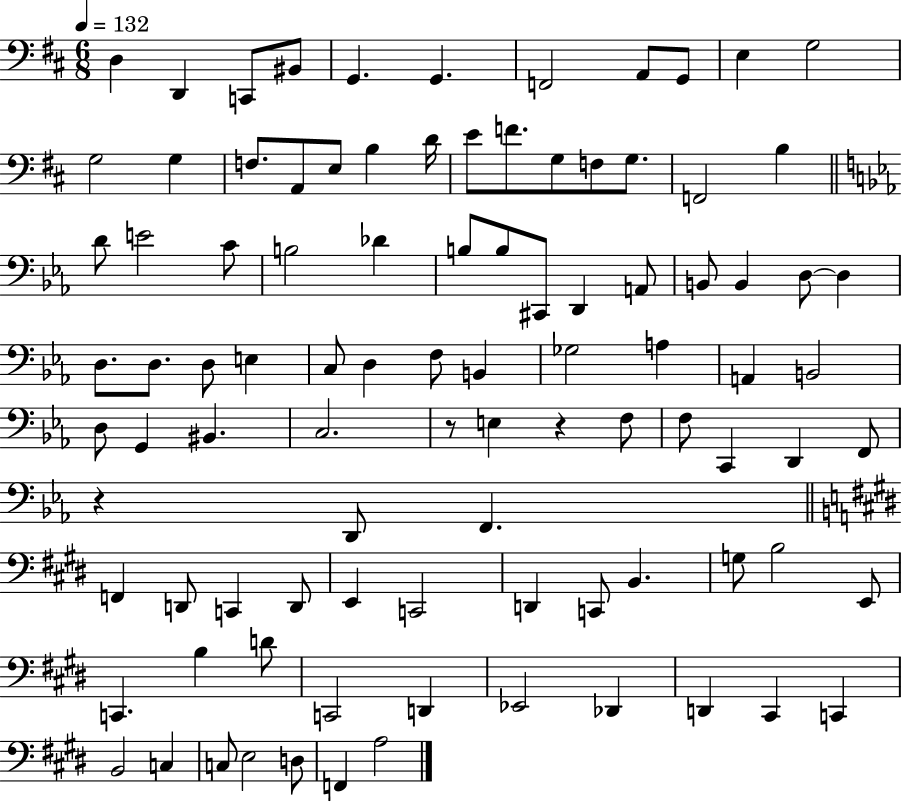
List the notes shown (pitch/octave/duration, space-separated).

D3/q D2/q C2/e B#2/e G2/q. G2/q. F2/h A2/e G2/e E3/q G3/h G3/h G3/q F3/e. A2/e E3/e B3/q D4/s E4/e F4/e. G3/e F3/e G3/e. F2/h B3/q D4/e E4/h C4/e B3/h Db4/q B3/e B3/e C#2/e D2/q A2/e B2/e B2/q D3/e D3/q D3/e. D3/e. D3/e E3/q C3/e D3/q F3/e B2/q Gb3/h A3/q A2/q B2/h D3/e G2/q B#2/q. C3/h. R/e E3/q R/q F3/e F3/e C2/q D2/q F2/e R/q D2/e F2/q. F2/q D2/e C2/q D2/e E2/q C2/h D2/q C2/e B2/q. G3/e B3/h E2/e C2/q. B3/q D4/e C2/h D2/q Eb2/h Db2/q D2/q C#2/q C2/q B2/h C3/q C3/e E3/h D3/e F2/q A3/h